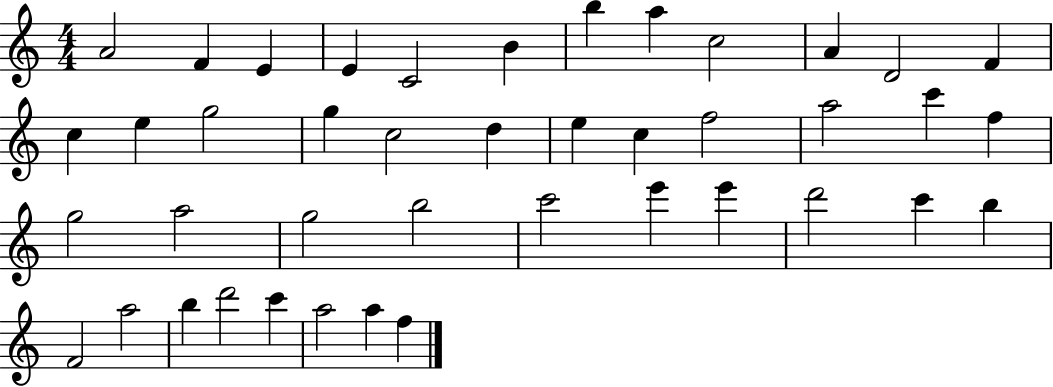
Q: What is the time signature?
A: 4/4